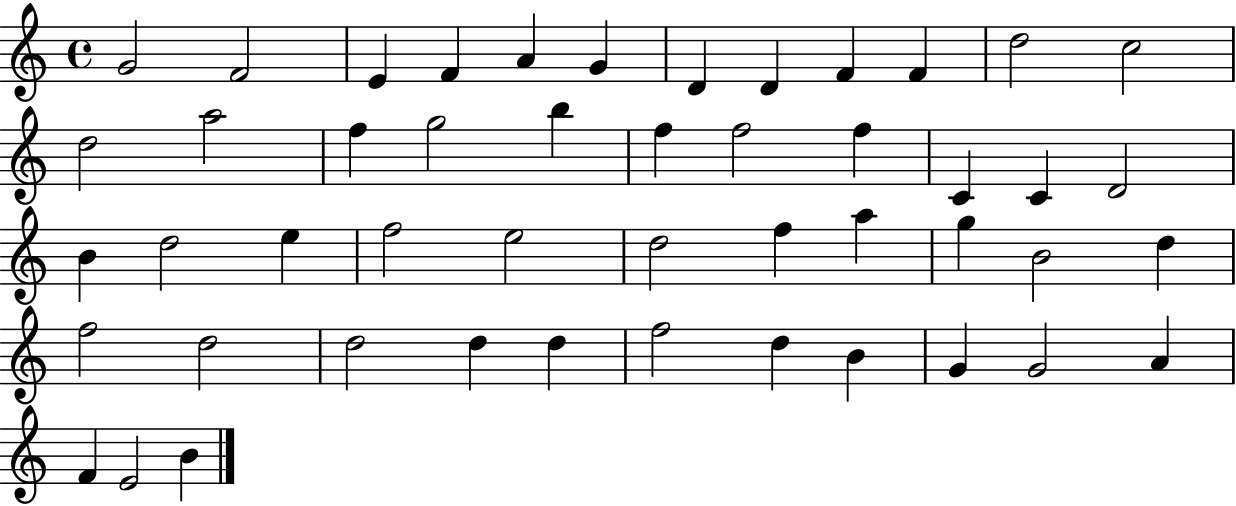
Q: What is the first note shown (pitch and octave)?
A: G4